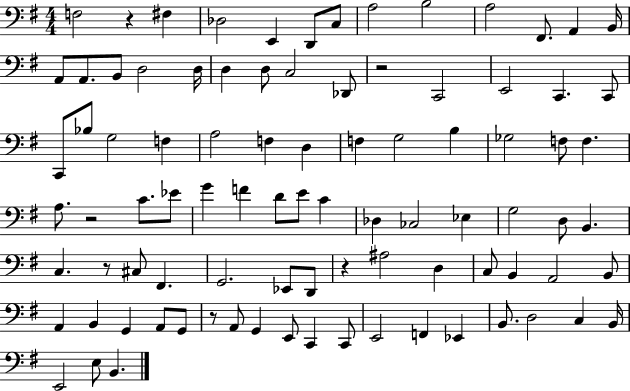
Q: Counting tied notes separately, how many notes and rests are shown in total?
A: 90